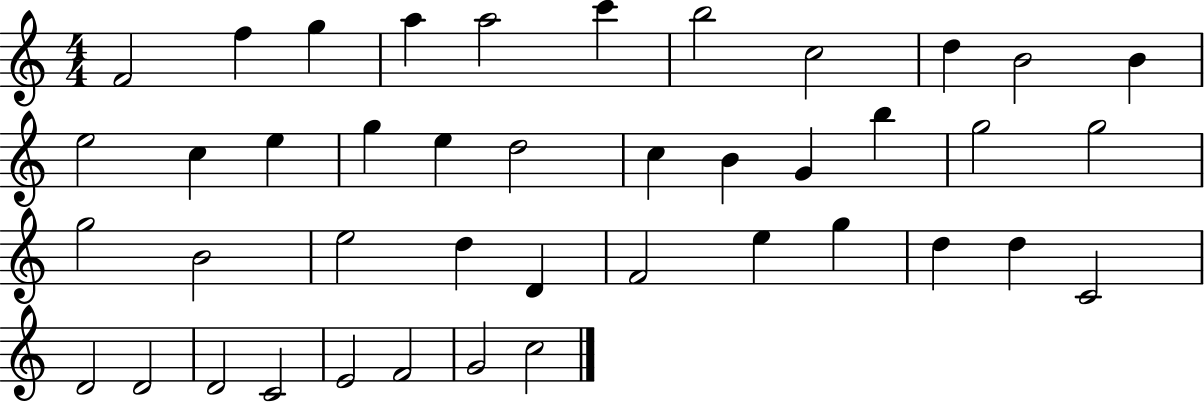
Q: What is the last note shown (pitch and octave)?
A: C5